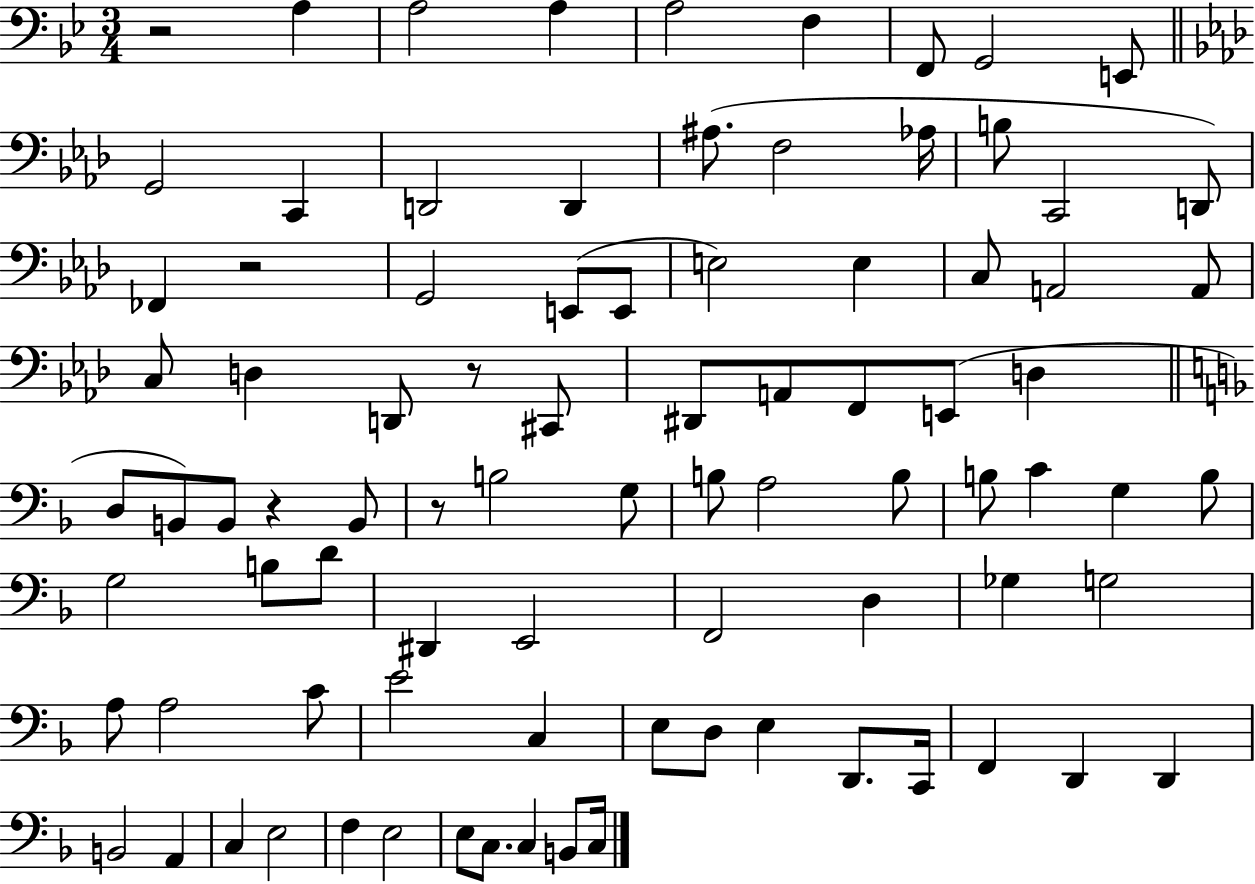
R/h A3/q A3/h A3/q A3/h F3/q F2/e G2/h E2/e G2/h C2/q D2/h D2/q A#3/e. F3/h Ab3/s B3/e C2/h D2/e Fb2/q R/h G2/h E2/e E2/e E3/h E3/q C3/e A2/h A2/e C3/e D3/q D2/e R/e C#2/e D#2/e A2/e F2/e E2/e D3/q D3/e B2/e B2/e R/q B2/e R/e B3/h G3/e B3/e A3/h B3/e B3/e C4/q G3/q B3/e G3/h B3/e D4/e D#2/q E2/h F2/h D3/q Gb3/q G3/h A3/e A3/h C4/e E4/h C3/q E3/e D3/e E3/q D2/e. C2/s F2/q D2/q D2/q B2/h A2/q C3/q E3/h F3/q E3/h E3/e C3/e. C3/q B2/e C3/s